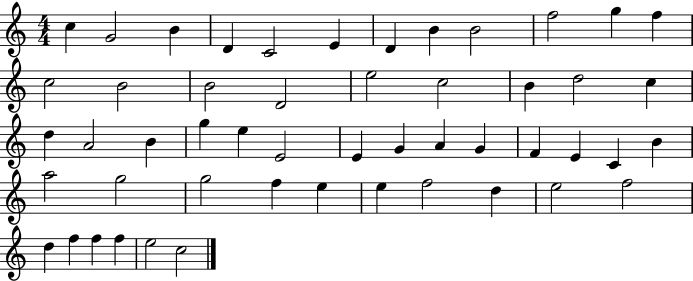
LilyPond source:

{
  \clef treble
  \numericTimeSignature
  \time 4/4
  \key c \major
  c''4 g'2 b'4 | d'4 c'2 e'4 | d'4 b'4 b'2 | f''2 g''4 f''4 | \break c''2 b'2 | b'2 d'2 | e''2 c''2 | b'4 d''2 c''4 | \break d''4 a'2 b'4 | g''4 e''4 e'2 | e'4 g'4 a'4 g'4 | f'4 e'4 c'4 b'4 | \break a''2 g''2 | g''2 f''4 e''4 | e''4 f''2 d''4 | e''2 f''2 | \break d''4 f''4 f''4 f''4 | e''2 c''2 | \bar "|."
}